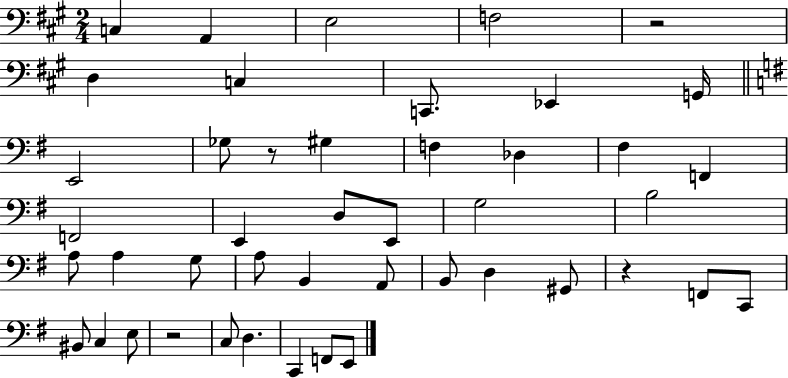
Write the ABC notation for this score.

X:1
T:
M:2/4
L:1/8
K:A clef=bass
=C,2 A,,2 | E,4 | =F,4 | z4 |
D,2 =C,2 | =C,,3/2 _E,,2 =G,,/2 ||
K:Em clef=bass
E,,4 | _G, z ^G,2 | =F,2 _D,2 | F,2 =F,,2 |
=F,,4 | E,,2 D, E,, | G,4 | B,4 |
A, A,2 G, | A, B,,2 A,, | B,, D,2 ^G,, | z2 =F,, C,, |
^B,, C,2 E, | z4 | C, D,3 | C,,2 =F,, E,, |]